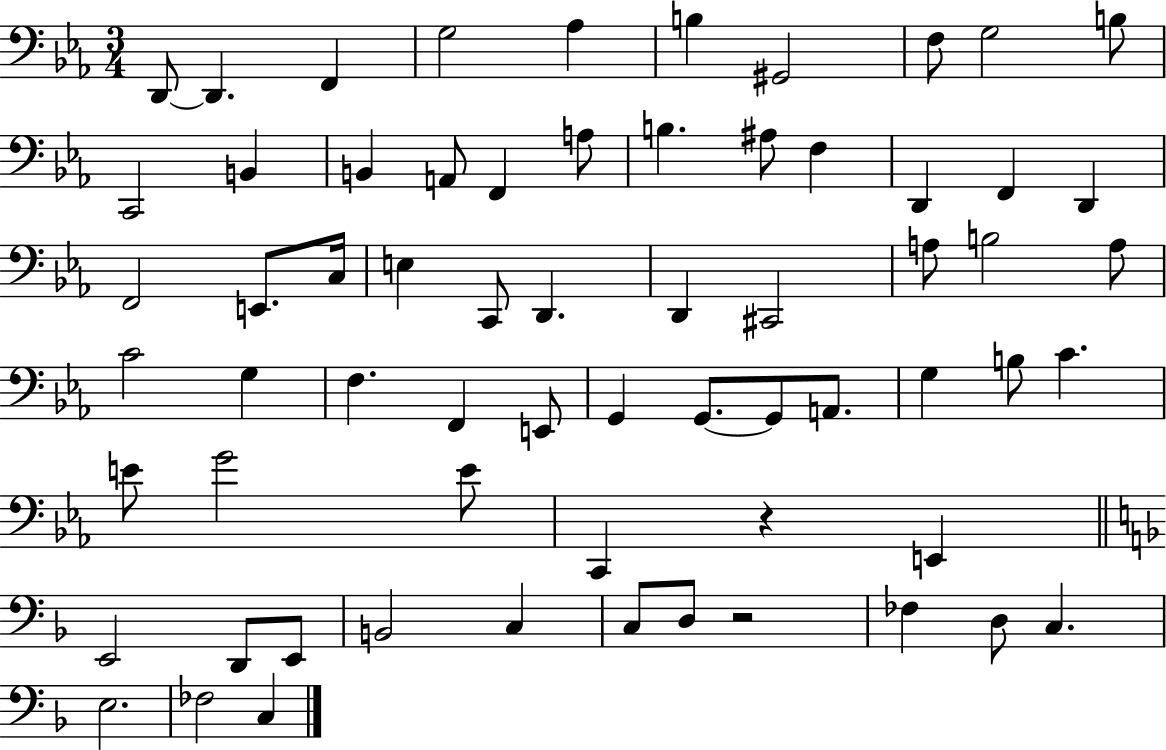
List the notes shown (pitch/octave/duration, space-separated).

D2/e D2/q. F2/q G3/h Ab3/q B3/q G#2/h F3/e G3/h B3/e C2/h B2/q B2/q A2/e F2/q A3/e B3/q. A#3/e F3/q D2/q F2/q D2/q F2/h E2/e. C3/s E3/q C2/e D2/q. D2/q C#2/h A3/e B3/h A3/e C4/h G3/q F3/q. F2/q E2/e G2/q G2/e. G2/e A2/e. G3/q B3/e C4/q. E4/e G4/h E4/e C2/q R/q E2/q E2/h D2/e E2/e B2/h C3/q C3/e D3/e R/h Fb3/q D3/e C3/q. E3/h. Fb3/h C3/q